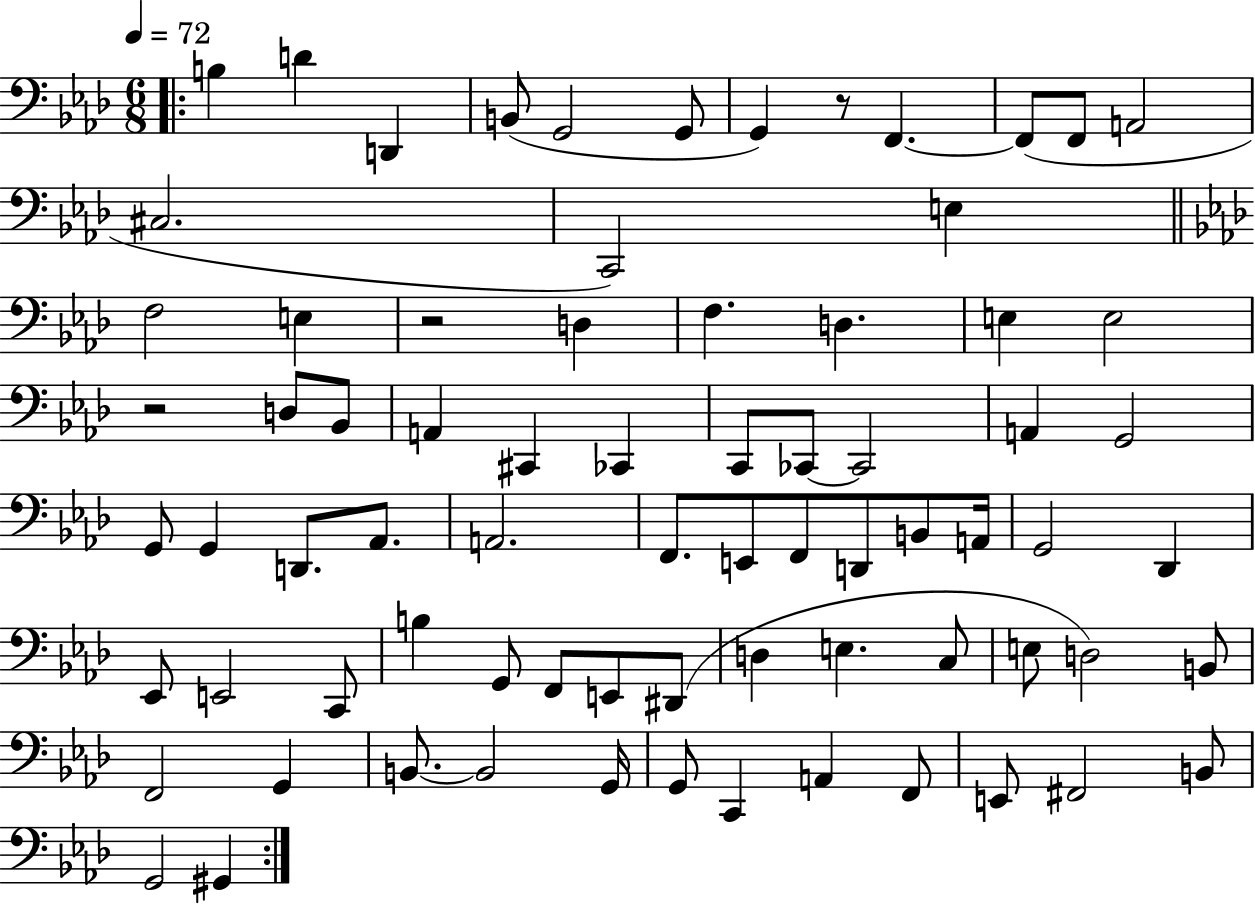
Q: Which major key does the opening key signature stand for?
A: Ab major